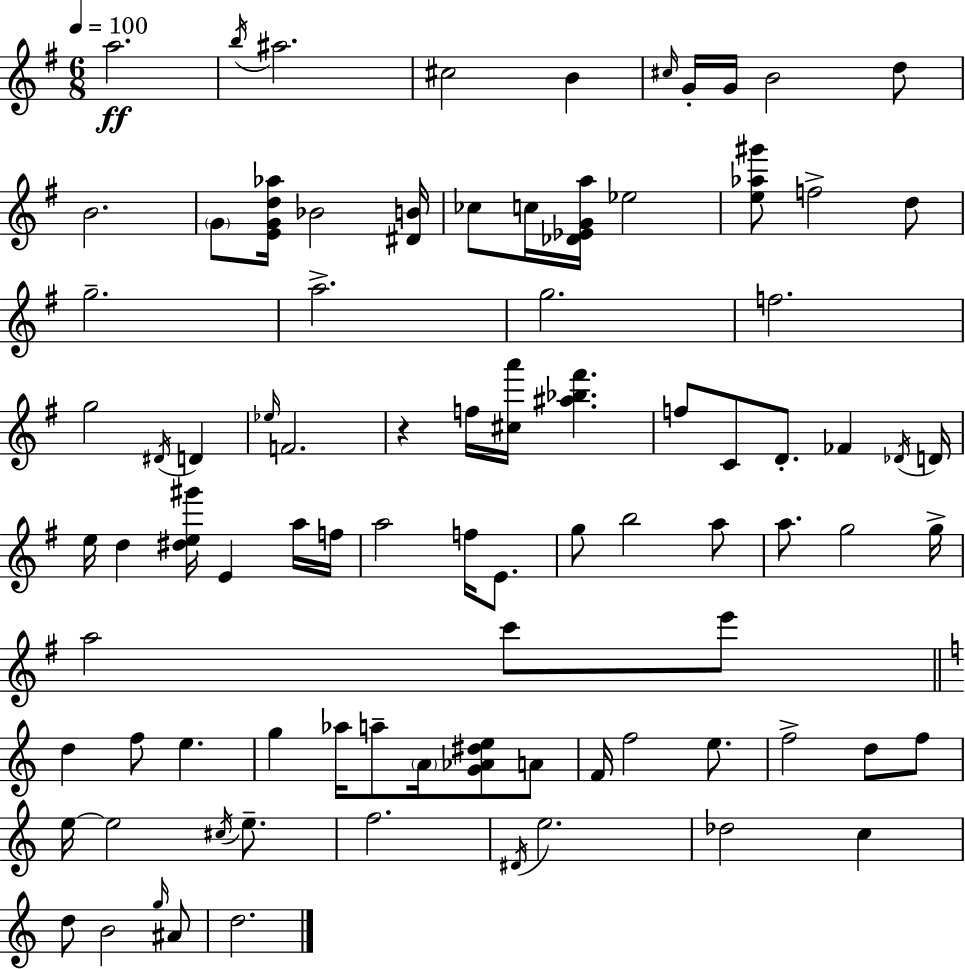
{
  \clef treble
  \numericTimeSignature
  \time 6/8
  \key e \minor
  \tempo 4 = 100
  a''2.\ff | \acciaccatura { b''16 } ais''2. | cis''2 b'4 | \grace { cis''16 } g'16-. g'16 b'2 d''8 | \break b'2. | \parenthesize g'8 <e' g' d'' aes''>16 bes'2 <dis' b'>16 | ces''8 c''16 <des' ees' g' a''>16 ees''2 | <e'' aes'' gis'''>8 f''2-> d''8 | \break g''2.-- | a''2.-> | g''2. | f''2. | \break g''2 \acciaccatura { dis'16 } d'4 | \grace { ees''16 } f'2. | r4 f''16 <cis'' a'''>16 <ais'' bes'' fis'''>4. | f''8 c'8 d'8.-. fes'4 \acciaccatura { des'16 } d'16 | \break e''16 d''4 <dis'' e'' gis'''>16 e'4 a''16 f''16 | a''2 f''16 e'8. | g''8 b''2 a''8 | a''8. g''2 g''16-> | \break a''2 c'''8 e'''8 | \bar "||" \break \key a \minor d''4 f''8 e''4. | g''4 aes''16 a''8-- \parenthesize a'16 <g' aes' dis'' e''>8 a'8 | f'16 f''2 e''8. | f''2-> d''8 f''8 | \break e''16~ e''2 \acciaccatura { cis''16 } e''8.-- | f''2. | \acciaccatura { dis'16 } e''2. | des''2 c''4 | \break d''8 b'2 \grace { g''16 } ais'8 | d''2. | \bar "|."
}